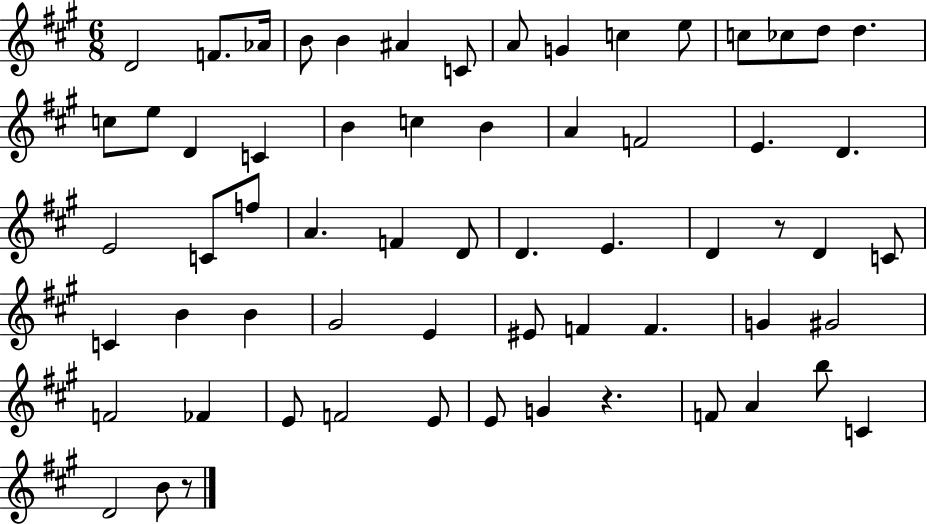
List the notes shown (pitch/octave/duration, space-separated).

D4/h F4/e. Ab4/s B4/e B4/q A#4/q C4/e A4/e G4/q C5/q E5/e C5/e Cb5/e D5/e D5/q. C5/e E5/e D4/q C4/q B4/q C5/q B4/q A4/q F4/h E4/q. D4/q. E4/h C4/e F5/e A4/q. F4/q D4/e D4/q. E4/q. D4/q R/e D4/q C4/e C4/q B4/q B4/q G#4/h E4/q E#4/e F4/q F4/q. G4/q G#4/h F4/h Fb4/q E4/e F4/h E4/e E4/e G4/q R/q. F4/e A4/q B5/e C4/q D4/h B4/e R/e